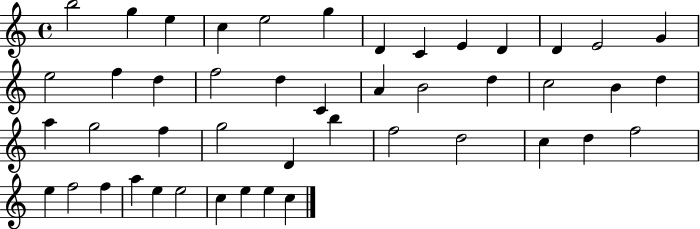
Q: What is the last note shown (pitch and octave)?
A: C5